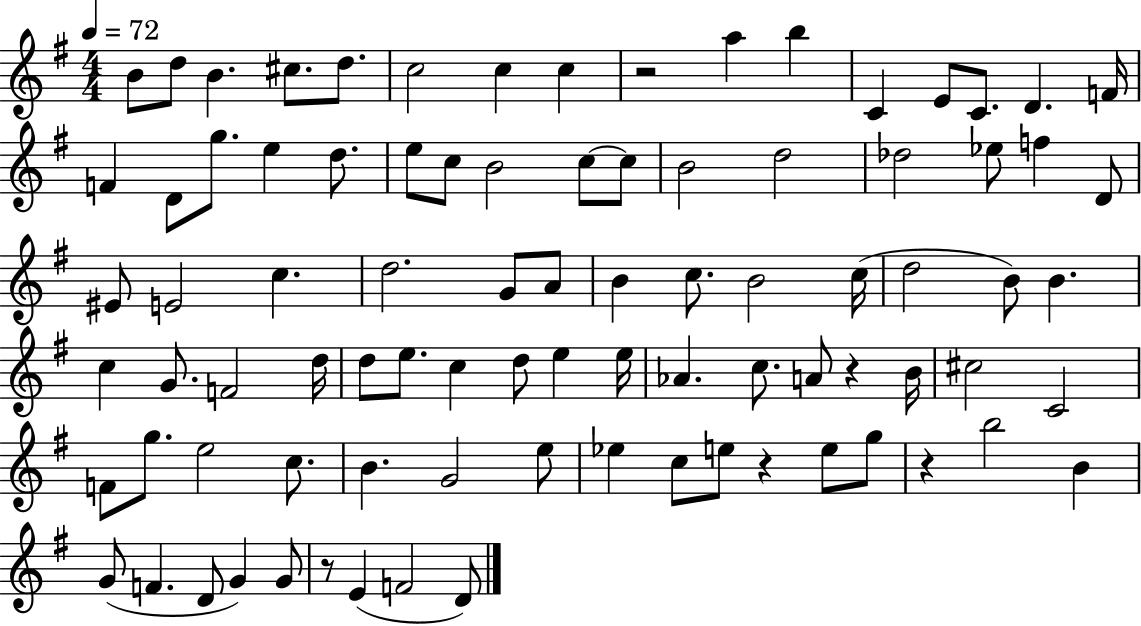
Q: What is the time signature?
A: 4/4